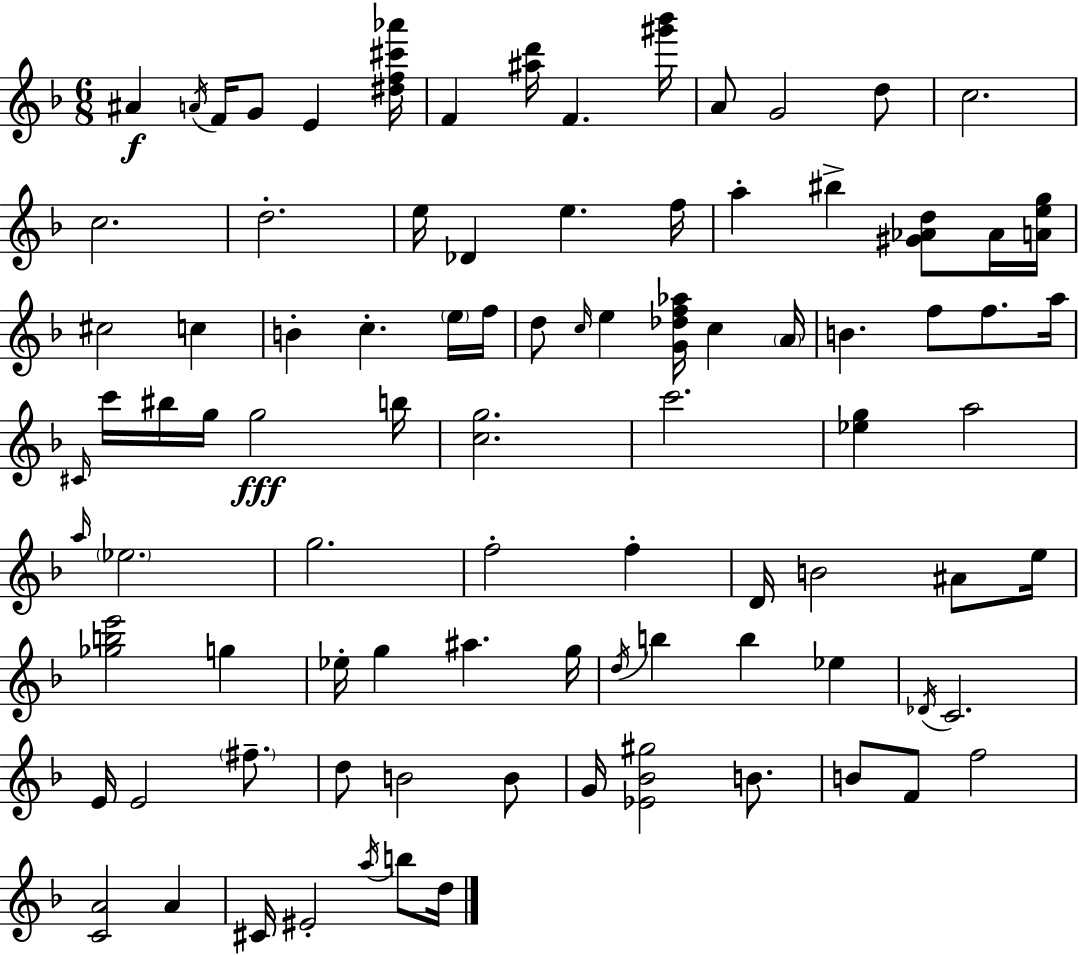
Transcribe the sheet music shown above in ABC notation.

X:1
T:
M:6/8
L:1/8
K:Dm
!f!^A2 {/=A/2} F/2 G E2 [^df^c'_a']/2 | F2 [^ad']/2 F3 [^g'b']/2 | A G4 d | c6 |
c6 | .d6 | e/2 _D2 e3 f/2 | .a2 !accent!^b2 [^G_Ad] _A/2 [=Ae=g]/2 |
^c4 =c2 | .=B2 .c3 e/2 f/2 | d {c/2} e2 [G_df_a]/2 c2 =A/2 | =B3 f f3/2 a/2 |
{^C/2} =c'/2 ^b/2 g/2 !fff!g4 =b/2 | [cg]6 | c'6 | [_eg]2 a4 |
{a/2} _e6 | g6 | .f4 .f2 | D/2 =B4 ^A e/2 |
[_g=be']4 =g2 | ._e/2 g2 ^a3 g/2 | {/d/2} =b2 =b2 _e2 | {/_D/2} C6 |
E/2 E4 !tenuto!^f3/2 | d =B4 =B | G/2 [_EB^g]4 =B3/2 | =B F f4 |
[CA]4 A2 | ^C/2 .^E4 {/a/2} =b d/2 |]